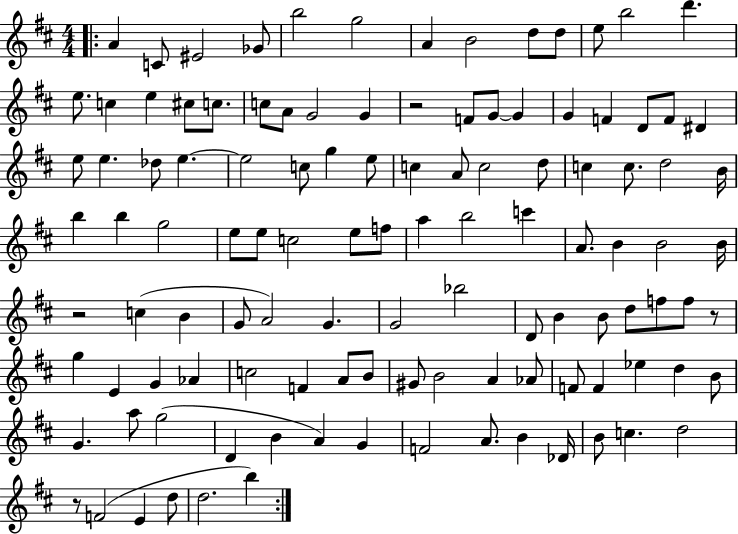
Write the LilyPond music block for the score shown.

{
  \clef treble
  \numericTimeSignature
  \time 4/4
  \key d \major
  \repeat volta 2 { \bar ".|:" a'4 c'8 eis'2 ges'8 | b''2 g''2 | a'4 b'2 d''8 d''8 | e''8 b''2 d'''4. | \break e''8. c''4 e''4 cis''8 c''8. | c''8 a'8 g'2 g'4 | r2 f'8 g'8~ g'4 | g'4 f'4 d'8 f'8 dis'4 | \break e''8 e''4. des''8 e''4.~ | e''2 c''8 g''4 e''8 | c''4 a'8 c''2 d''8 | c''4 c''8. d''2 b'16 | \break b''4 b''4 g''2 | e''8 e''8 c''2 e''8 f''8 | a''4 b''2 c'''4 | a'8. b'4 b'2 b'16 | \break r2 c''4( b'4 | g'8 a'2) g'4. | g'2 bes''2 | d'8 b'4 b'8 d''8 f''8 f''8 r8 | \break g''4 e'4 g'4 aes'4 | c''2 f'4 a'8 b'8 | gis'8 b'2 a'4 aes'8 | f'8 f'4 ees''4 d''4 b'8 | \break g'4. a''8 g''2( | d'4 b'4 a'4) g'4 | f'2 a'8. b'4 des'16 | b'8 c''4. d''2 | \break r8 f'2( e'4 d''8 | d''2. b''4) | }
}